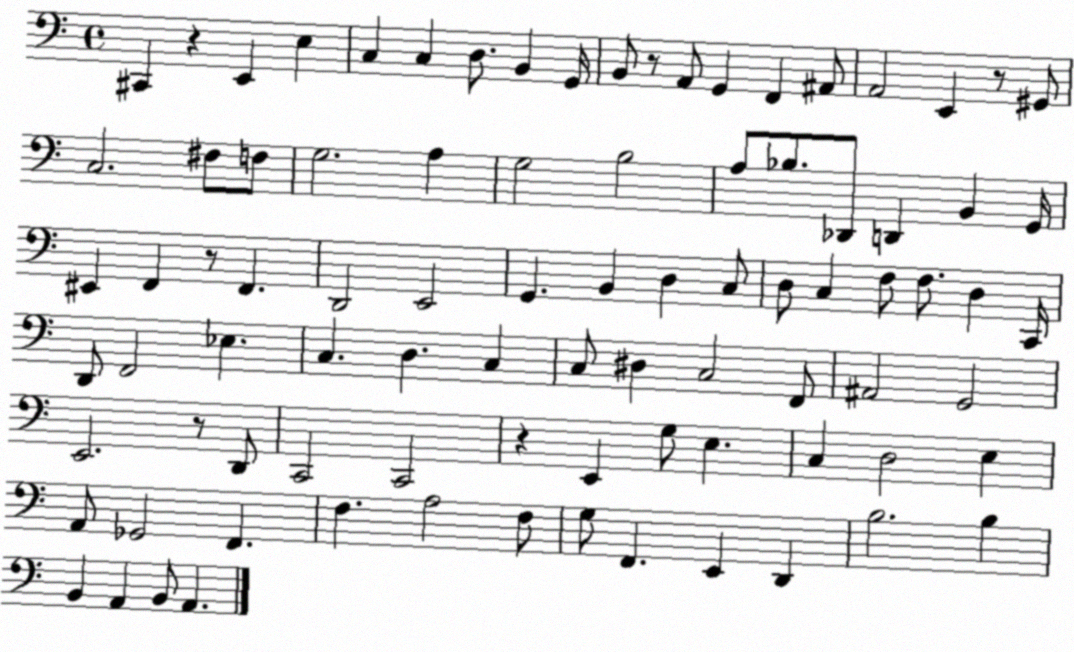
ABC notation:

X:1
T:
M:C
L:1/8
K:C clef=bass
^C,,2 z2 E,,2 E,2 | C,2 C,2 D,3/2 B,,2 G,,/2 | B,, z A,, G,,2 F,,2 ^A,, | A,,4 E,,2 z ^G,, |
C,6 ^F, =F, | G,6 A,2 | G,4 B,4 | A, _B,3/2 _D,, =D,,2 =B,,2 G,,/2 |
^E,,2 F,,2 z F,,3 | D,,4 E,,4 | G,,3 B,,2 D,2 C, | D, C,2 F, F,3/2 D,2 C,,/2 |
D,, F,,4 _E,3 | C,3 D,3 C,2 | C, ^D,2 C,4 F,, | ^A,,4 G,,4 |
E,,6 z D,, | C,,4 C,,4 | z2 E,,2 G, E,3 | C,2 D,4 E,2 |
A,, _G,,4 F,,3 | F,3 A,4 F, | G, F,,3 E,,2 D,,2 | B,6 B,2 |
B,,2 A,,2 B,, A,,3 |]